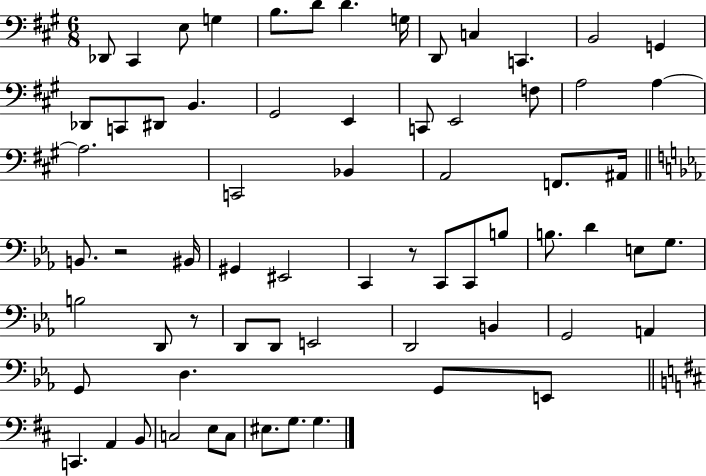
{
  \clef bass
  \numericTimeSignature
  \time 6/8
  \key a \major
  des,8 cis,4 e8 g4 | b8. d'8 d'4. g16 | d,8 c4 c,4. | b,2 g,4 | \break des,8 c,8 dis,8 b,4. | gis,2 e,4 | c,8 e,2 f8 | a2 a4~ | \break a2. | c,2 bes,4 | a,2 f,8. ais,16 | \bar "||" \break \key ees \major b,8. r2 bis,16 | gis,4 eis,2 | c,4 r8 c,8 c,8 b8 | b8. d'4 e8 g8. | \break b2 d,8 r8 | d,8 d,8 e,2 | d,2 b,4 | g,2 a,4 | \break g,8 d4. g,8 e,8 | \bar "||" \break \key d \major c,4. a,4 b,8 | c2 e8 c8 | eis8. g8. g4. | \bar "|."
}